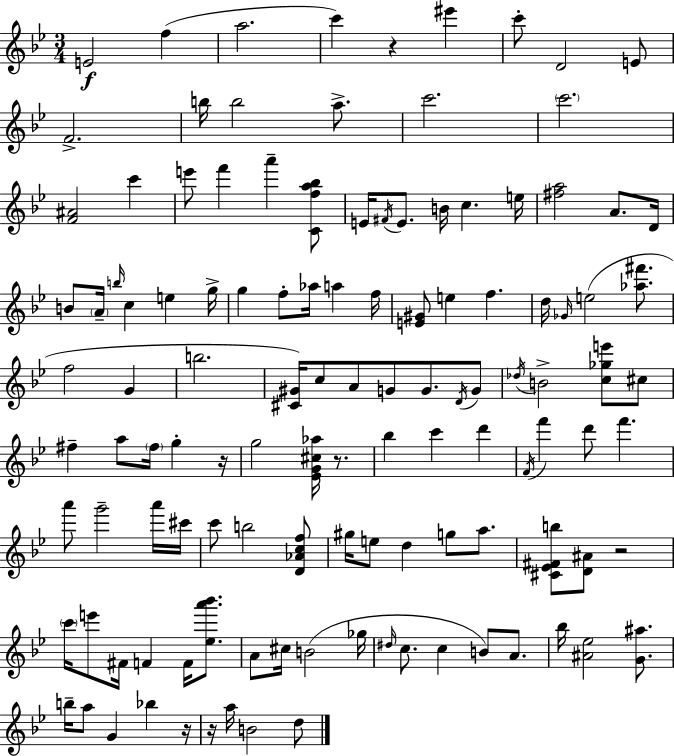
E4/h F5/q A5/h. C6/q R/q E#6/q C6/e D4/h E4/e F4/h. B5/s B5/h A5/e. C6/h. C6/h. [F4,A#4]/h C6/q E6/e F6/q A6/q [C4,F5,A5,Bb5]/e E4/s {F#4/s} E4/e. B4/s C5/q. E5/s [F#5,A5]/h A4/e. D4/s B4/e A4/s {B5/s} C5/q E5/q G5/s G5/q F5/e Ab5/s A5/q F5/s [E4,G#4]/e E5/q F5/q. D5/s {Gb4/s} E5/h [Ab5,F#6]/e. F5/h G4/q B5/h. [C#4,G#4]/s C5/e A4/e G4/e G4/e. {D4/s} G4/e {Db5/s} B4/h [C5,Gb5,E6]/e C#5/e F#5/q A5/e F#5/s G5/q R/s G5/h [Eb4,G4,C#5,Ab5]/s R/e. Bb5/q C6/q D6/q {F4/s} F6/q D6/e F6/q. A6/e G6/h A6/s C#6/s C6/e B5/h [D4,Ab4,C5,F5]/e G#5/s E5/e D5/q G5/e A5/e. [C#4,Eb4,F#4,B5]/e [D4,A#4]/e R/h C6/s E6/e F#4/s F4/q F4/s [Eb5,A6,Bb6]/e. A4/e C#5/s B4/h Gb5/s {D#5/s} C5/e. C5/q B4/e A4/e. Bb5/s [A#4,Eb5]/h [G4,A#5]/e. B5/s A5/e G4/q Bb5/q R/s R/s A5/s B4/h D5/e